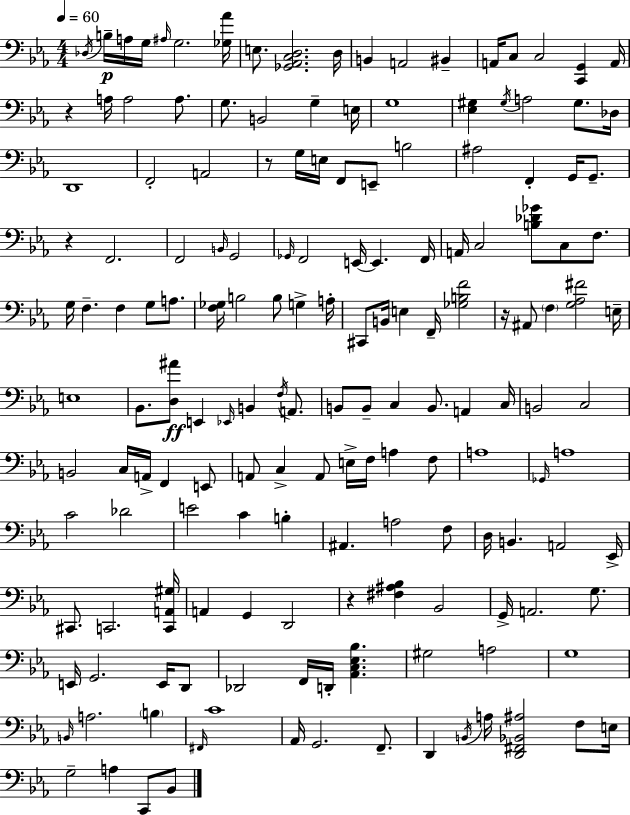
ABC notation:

X:1
T:
M:4/4
L:1/8
Q:1/4=60
K:Eb clef=bass
{/_D,/2} !p!!tenuto!=B,/2 =A,/2 G,/2 {^A,/2} G,6 [_G,_A]/2 | =E,3/2 [_G,,A,,C,D,]6 D,/2 | =B,,2 =A,,4 !tenuto!^B,,2 | =A,,/2 C, C,4 [C,,G,,]2 =A,,/2 |
z2 =A,/2 =A,4 =A,3/2 | G,3/2 =B,,4 !tenuto!G,2 =E,/2 | G,8 | [E,^G,]2 {/^G,/2} =A,4 ^G,3/2 _D,/2 |
D,,8 | .F,,4 =A,,4 | z G,/2 =E,/2 F,, !tenuto!=E,, =B,4 | ^A,4 .F,,2 G,,/2 !tenuto!G,,3/2 |
z2 F,,6 | F,,4 {=B,,/2} G,,4 | {_G,,/2} F,,4 =E,,/2- =E,,3 F,,/2 | =A,,/2 C,4 [=B,_D_G] C, F,3/2 |
G,/2 !tenuto!F,3 F,2 G, =A,3/2 | [F,_G,]/2 =B,4 =B, !accent!=G,2 .=A,/2 | ^C,, =B,,/2 =E,2 !tenuto!F,,/2 [_G,=B,F]4 | z/2 ^A,, F,2 [G,_A,^F]4 !tenuto!=E,/2 |
=E,8 | B,,3/2 !ff![D,^A] =E,,2 {_E,,/2} =B,,2 {/F,/2} =A,,3/2 | =B,, !tenuto!=B,, C,2 =B,,3/2 =A,,2 C,/2 | =B,,4 C,4 |
=B,,4 C,/2 !accent!=A,,/2 F,,2 =E,, | =A,, !accent!C,2 =A,, !accent!=E,/2 F,/2 =A,2 F, | =A,8 | {_G,,/2} =A,8 |
C4 _D4 | =E4 C2 .=B,2 | ^A,,3 =A,4 F, | D,/2 =B,,3 =A,,4 !accent!E,,/2 |
^C,,3/2 =C,,6 [=C,,=A,,^G,]/2 | =A,,2 G,,2 D,,4 | z2 [^F,^A,B,]2 B,,4 | !accent!G,,/2 =A,,6 G,3/2 |
=E,,/2 G,,6 =E,,/2 D,, | _D,,4 F,,/2 .=D,,/2 [A,,C,E,B,]3 | ^G,4 =A,4 | G,8 |
{=B,,/2} =A,6 =B,2 | {^F,,/2} C8 | A,,/2 G,,6 !tenuto!F,,3/2 | D,,2 {/=B,,/2} =A,/2 [D,,^F,,_B,,^A,]4 =F, =E,/2 |
!tenuto!G,4 =A,2 C,, B,, |]